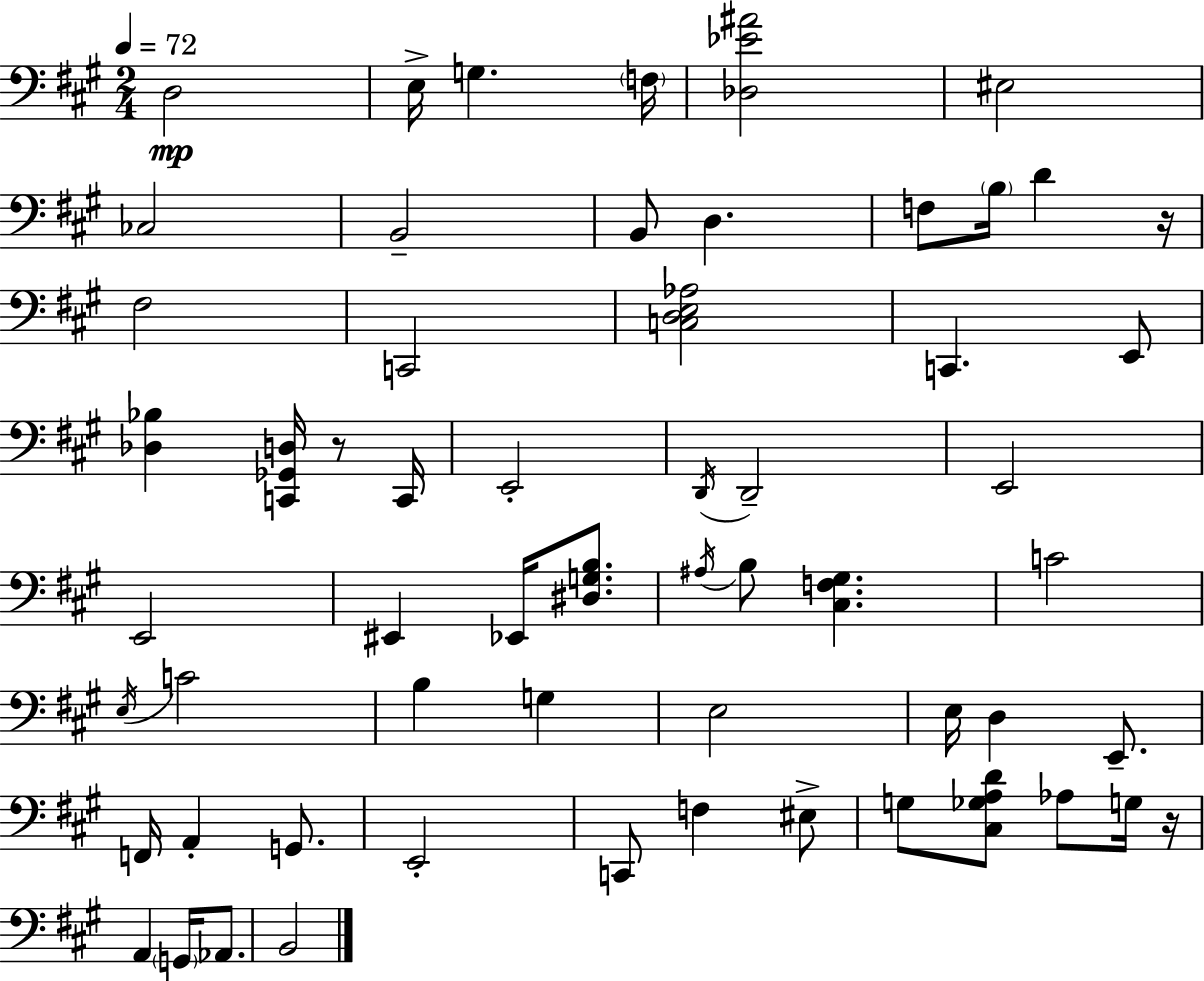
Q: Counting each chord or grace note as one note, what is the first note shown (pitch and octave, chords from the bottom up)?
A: D3